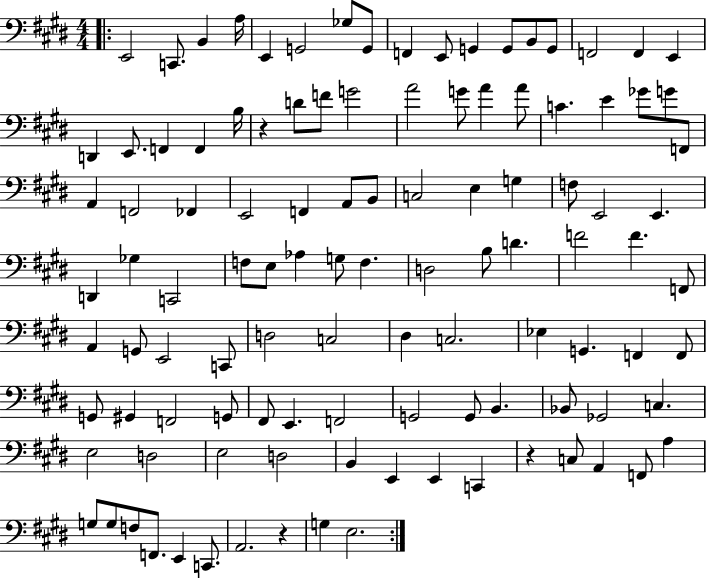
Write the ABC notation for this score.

X:1
T:
M:4/4
L:1/8
K:E clef=bass
|: E,,4 =C,,3/2 B,,2 A,/2 | E,,2 =G,,4 _G, =G,, | =F,,2 E,, =G,,2 =G,, B,, =G,, | =F,,4 =F,,2 E,,2 |
=D,,2 E,,3/2 =F,,2 =F,,2 B,/2 | z2 =D =F =G4 | A4 =G A2 A | =C3 E2 _G =G =F,, |
A,,2 =F,,4 _F,,2 | E,,4 =F,,2 A,, B,, | =C,4 E,2 =G,2 | =F, E,,4 E,,3 |
=D,,2 _G,2 =C,,4 | =F, E, _A,2 =G, =F,3 | =D,4 B, =D3 | =F4 =F3 =F,, |
A,,2 =G,, E,,4 =C,, | =D,4 =C,4 | D,2 =C,6 | _E,2 =G,,3 =F,,2 =F,, |
=G,, ^G,,2 =F,,4 =G,, | F,, E,,3 =F,,4 | =G,,4 =G,, B,,3 | _B,, _G,,4 =C,3 |
E,4 =D,4 | E,4 =D,4 | B,,2 E,,2 E,,2 =C,,2 | z2 =C, A,,2 =F,, A,2 |
=G, =G, =F, =F,,3/2 E,,2 =C,,3/2 | A,,6 z2 | =G,2 E,6 :|